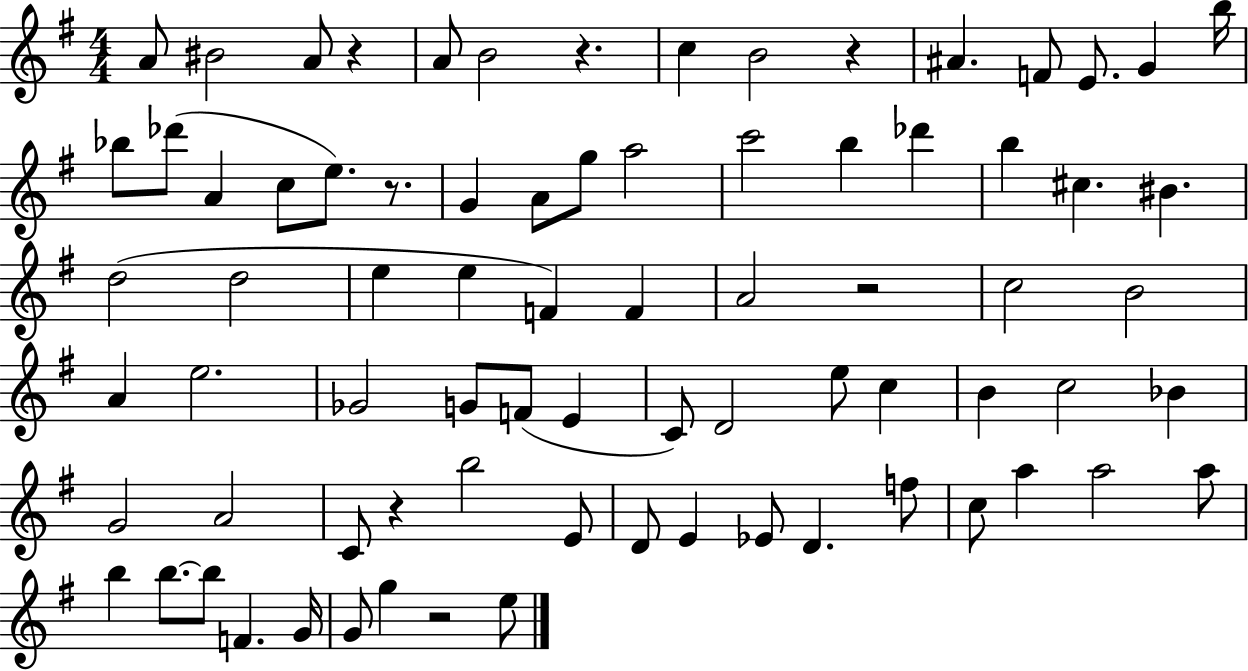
A4/e B#4/h A4/e R/q A4/e B4/h R/q. C5/q B4/h R/q A#4/q. F4/e E4/e. G4/q B5/s Bb5/e Db6/e A4/q C5/e E5/e. R/e. G4/q A4/e G5/e A5/h C6/h B5/q Db6/q B5/q C#5/q. B#4/q. D5/h D5/h E5/q E5/q F4/q F4/q A4/h R/h C5/h B4/h A4/q E5/h. Gb4/h G4/e F4/e E4/q C4/e D4/h E5/e C5/q B4/q C5/h Bb4/q G4/h A4/h C4/e R/q B5/h E4/e D4/e E4/q Eb4/e D4/q. F5/e C5/e A5/q A5/h A5/e B5/q B5/e. B5/e F4/q. G4/s G4/e G5/q R/h E5/e